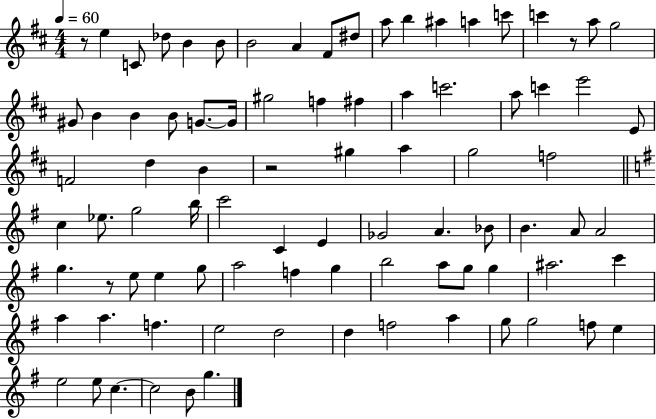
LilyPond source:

{
  \clef treble
  \numericTimeSignature
  \time 4/4
  \key d \major
  \tempo 4 = 60
  r8 e''4 c'8 des''8 b'4 b'8 | b'2 a'4 fis'8 dis''8 | a''8 b''4 ais''4 a''4 c'''8 | c'''4 r8 a''8 g''2 | \break gis'8 b'4 b'4 b'8 g'8.~ g'16 | gis''2 f''4 fis''4 | a''4 c'''2. | a''8 c'''4 e'''2 e'8 | \break f'2 d''4 b'4 | r2 gis''4 a''4 | g''2 f''2 | \bar "||" \break \key e \minor c''4 ees''8. g''2 b''16 | c'''2 c'4 e'4 | ges'2 a'4. bes'8 | b'4. a'8 a'2 | \break g''4. r8 e''8 e''4 g''8 | a''2 f''4 g''4 | b''2 a''8 g''8 g''4 | ais''2. c'''4 | \break a''4 a''4. f''4. | e''2 d''2 | d''4 f''2 a''4 | g''8 g''2 f''8 e''4 | \break e''2 e''8 c''4.~ | c''2 b'8 g''4. | \bar "|."
}